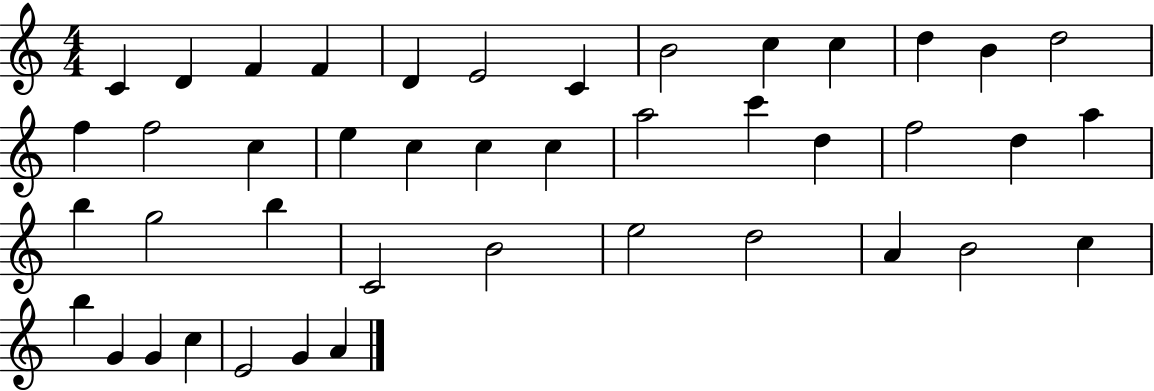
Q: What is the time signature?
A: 4/4